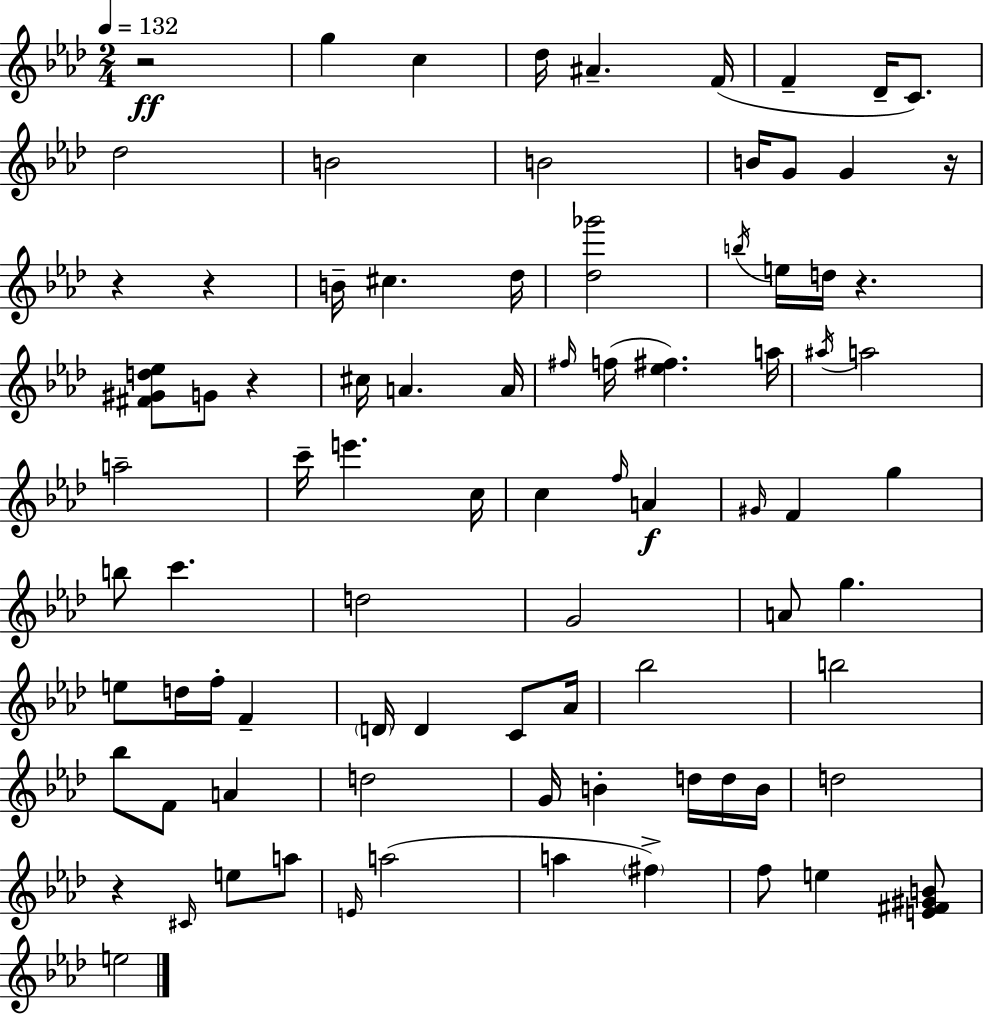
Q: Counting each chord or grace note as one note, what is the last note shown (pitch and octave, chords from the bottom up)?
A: E5